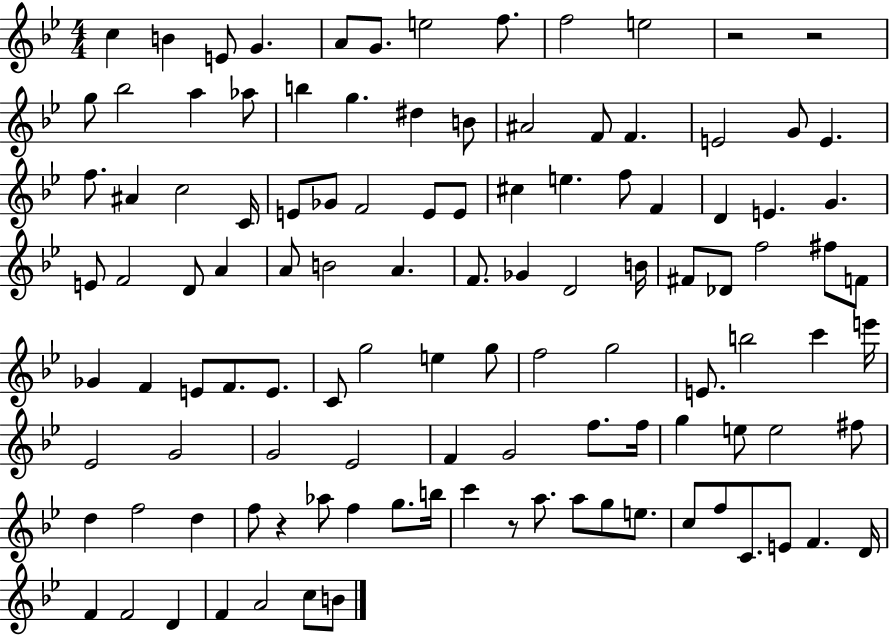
X:1
T:
M:4/4
L:1/8
K:Bb
c2 =B2 =E G3 | A G3/2 =e4 f3/2 | f4 =e4 | z4 z4 |
g b4 a2 _a | =b2 g3 ^d2 =B | ^A4 F F3 | =E4 G =E3 |
f3/2 ^A2 c4 C/2 | =E _G F4 =E =E | ^c2 =e3 f F2 | D2 =E3 G3 |
=E F4 D A2 | A =B4 A3 | F3/2 _G2 D4 =B/2 | ^F _D =f4 ^f =F |
_G2 F2 =E F3/2 =E3/2 | C g4 =e2 g | f4 g4 | =E3/2 =b4 c'2 =e'/2 |
E4 G4 | G4 E4 | F2 G4 f3/2 f/2 | g2 =e =e4 ^f |
d2 f4 d2 | f z2 _a f2 g3/2 =b/2 | c'2 z a3/2 a g =e3/2 | c f C3/2 =E F3 D/2 |
F2 F4 D2 | F2 A4 c =B |]